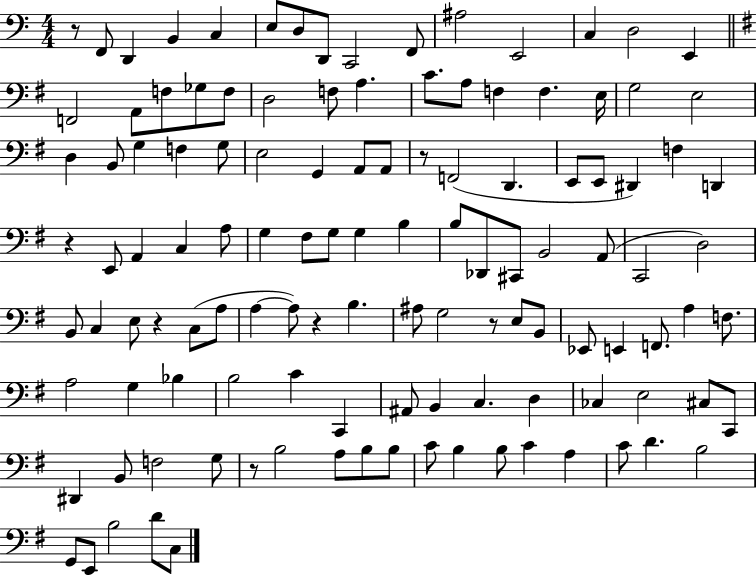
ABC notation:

X:1
T:
M:4/4
L:1/8
K:C clef=bass
z F,, D,,2 B,,2 C,2 | E, D, D,, C,,4 F,, | ^A,4 E,,4 | C,2 D,4 E,,2 ||
K:Em clef=bass
=F,,4 A,, =F, _G, =F, | D,4 =F, A,3 | C3/2 A, =F,2 =F,3 E,/2 | G,4 E,4 |
D,2 B,, G,2 =F,2 G, | E,4 G,,2 A,, A,, | z (=F,,4 D,,3 | E,, E,, ^D,,2) =F,2 =D,,2 |
z2 E,, A,,2 C,2 A, | G,2 F, G, G,2 B,2 | B, _D,, ^C,, B,,4 (A,, | C,,4 D,4) |
B,, C,2 E, z2 (C, A, | A,2- A,) z2 B,3 | ^A, G,4 z E, B,, | _E,, =E,,2 =F,,3/2 A,2 =F,3/2 |
A,4 G,2 _B,2 | B,4 C2 C,,2 | ^A,, B,,2 C,3 D,2 | _C,2 E,4 ^C, =C,, |
^D,,2 B,, =F,4 G, | z B,4 A, B, B, | C B,2 B, C2 A,2 | C D3 B,4 |
G,, E,, B,4 D C, |]